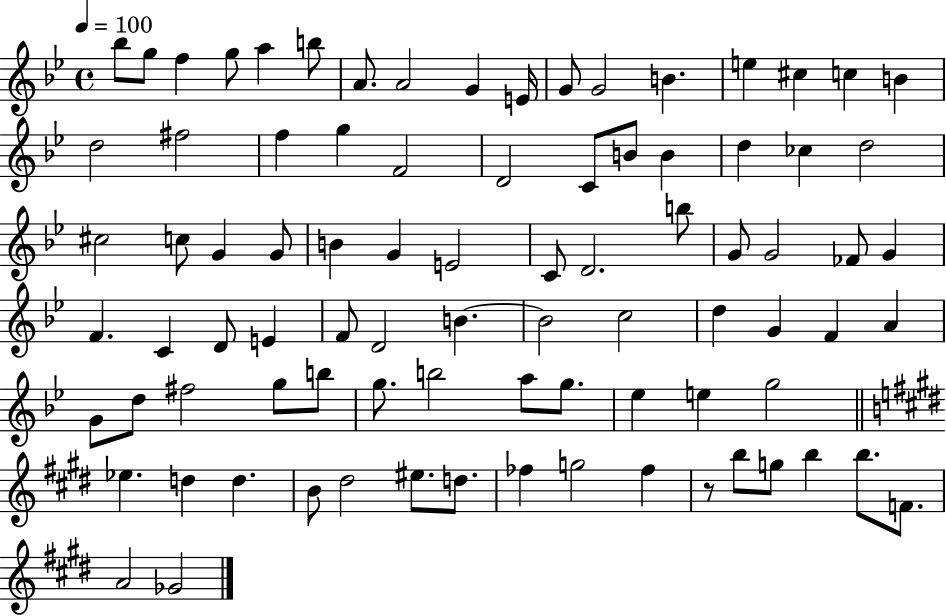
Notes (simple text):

Bb5/e G5/e F5/q G5/e A5/q B5/e A4/e. A4/h G4/q E4/s G4/e G4/h B4/q. E5/q C#5/q C5/q B4/q D5/h F#5/h F5/q G5/q F4/h D4/h C4/e B4/e B4/q D5/q Cb5/q D5/h C#5/h C5/e G4/q G4/e B4/q G4/q E4/h C4/e D4/h. B5/e G4/e G4/h Fb4/e G4/q F4/q. C4/q D4/e E4/q F4/e D4/h B4/q. B4/h C5/h D5/q G4/q F4/q A4/q G4/e D5/e F#5/h G5/e B5/e G5/e. B5/h A5/e G5/e. Eb5/q E5/q G5/h Eb5/q. D5/q D5/q. B4/e D#5/h E#5/e. D5/e. Fb5/q G5/h Fb5/q R/e B5/e G5/e B5/q B5/e. F4/e. A4/h Gb4/h